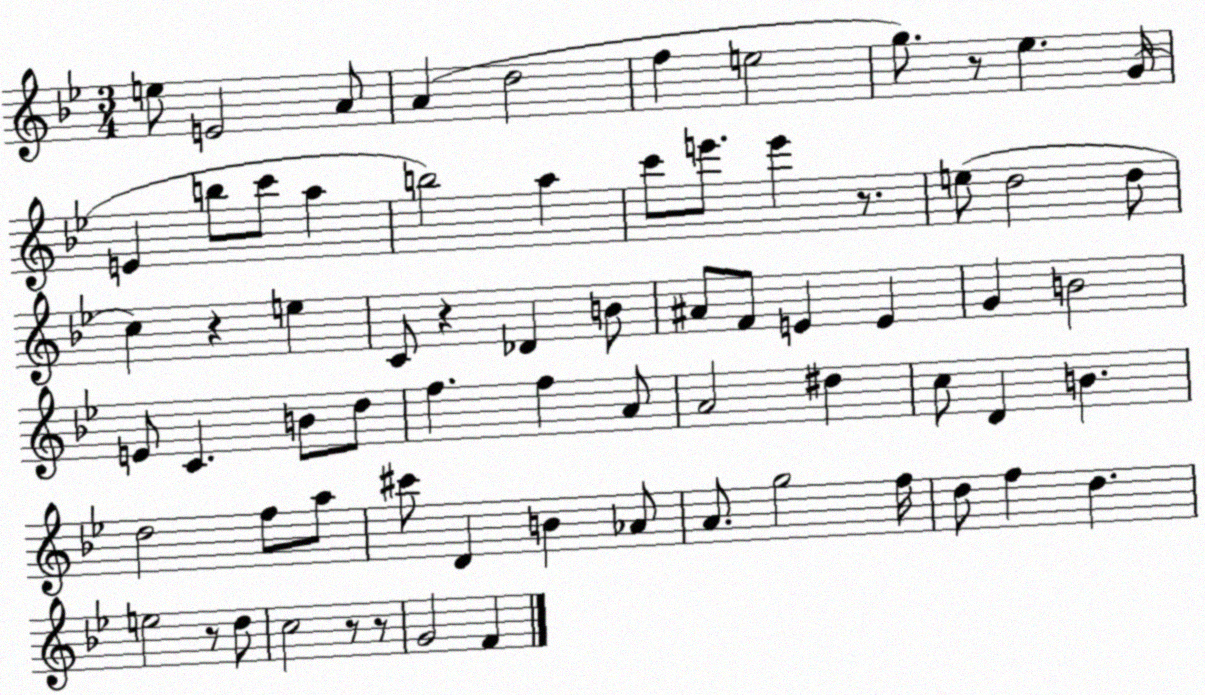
X:1
T:
M:3/4
L:1/8
K:Bb
=e =E4 A | (A2 d4 | f2 =e4 | g3/2) z e3 (G/2 |
=E2 =b c' a2 | =b4) a2 | c' =e'3/2 =e'2 z3/2 | (=e d4 d |
c2) z2 =e2 | C z2 _D2 =B | ^A F =E2 =E2 | G2 =B4 |
=E C3 =B d | f3 f2 A | A4 ^d2 | c D2 =B3 |
d4 f a | ^c' D2 =B2 _A | A3/2 g4 f/2 | d f2 d3 |
=e4 z d | c4 z z | G4 F2 |]